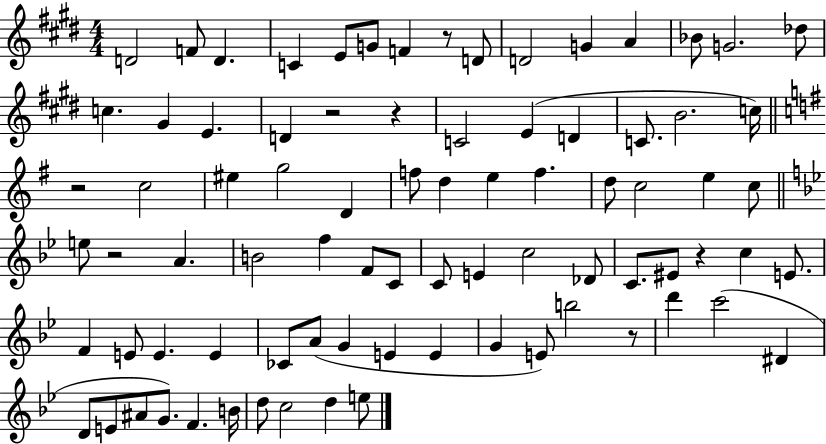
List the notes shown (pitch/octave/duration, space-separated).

D4/h F4/e D4/q. C4/q E4/e G4/e F4/q R/e D4/e D4/h G4/q A4/q Bb4/e G4/h. Db5/e C5/q. G#4/q E4/q. D4/q R/h R/q C4/h E4/q D4/q C4/e. B4/h. C5/s R/h C5/h E#5/q G5/h D4/q F5/e D5/q E5/q F5/q. D5/e C5/h E5/q C5/e E5/e R/h A4/q. B4/h F5/q F4/e C4/e C4/e E4/q C5/h Db4/e C4/e. E#4/e R/q C5/q E4/e. F4/q E4/e E4/q. E4/q Cb4/e A4/e G4/q E4/q E4/q G4/q E4/e B5/h R/e D6/q C6/h D#4/q D4/e E4/e A#4/e G4/e. F4/q. B4/s D5/e C5/h D5/q E5/e